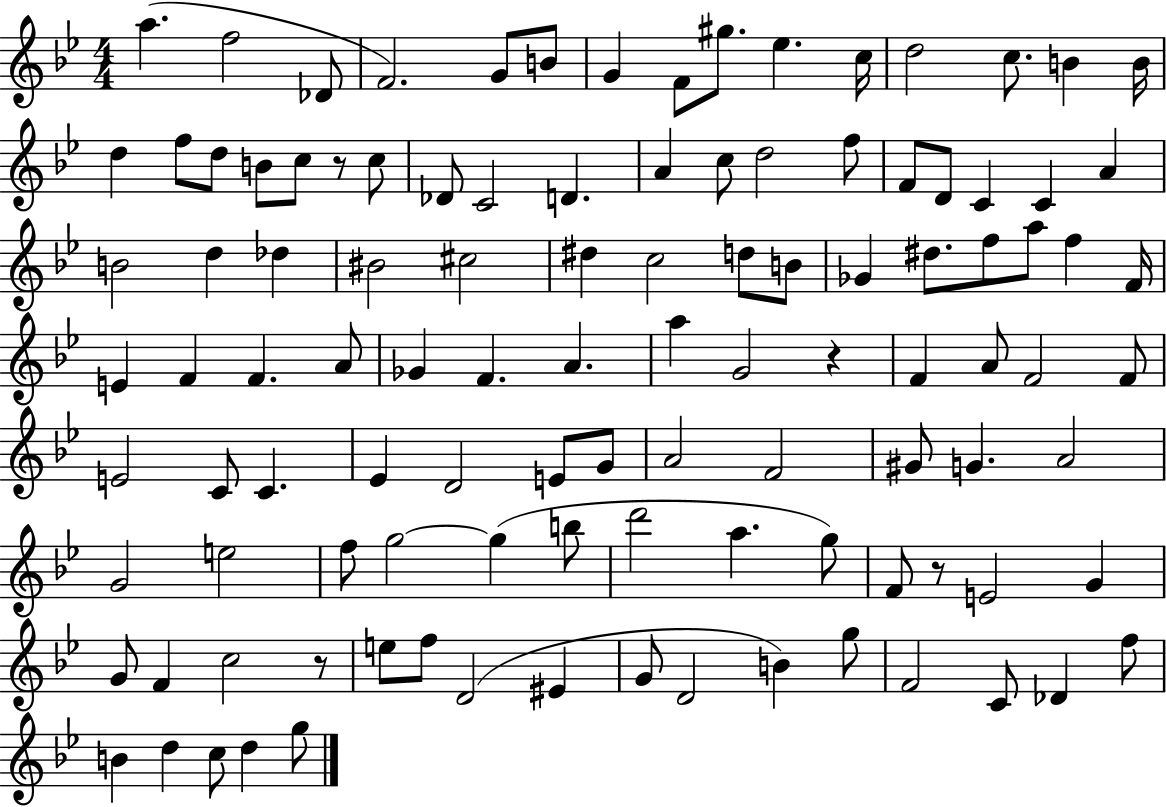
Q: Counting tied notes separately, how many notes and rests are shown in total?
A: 109